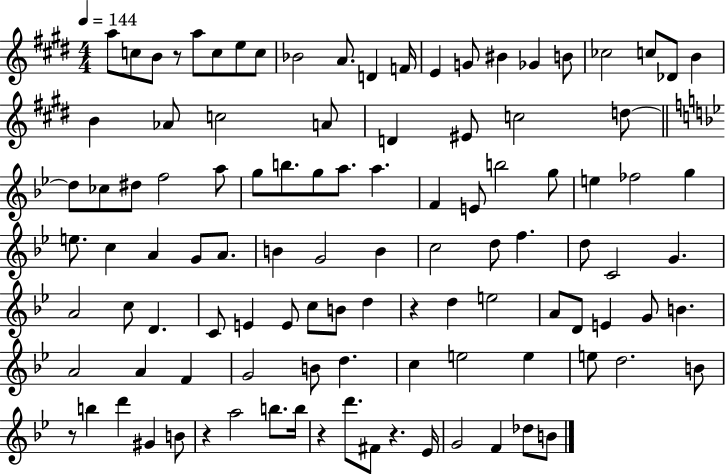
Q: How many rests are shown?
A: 6